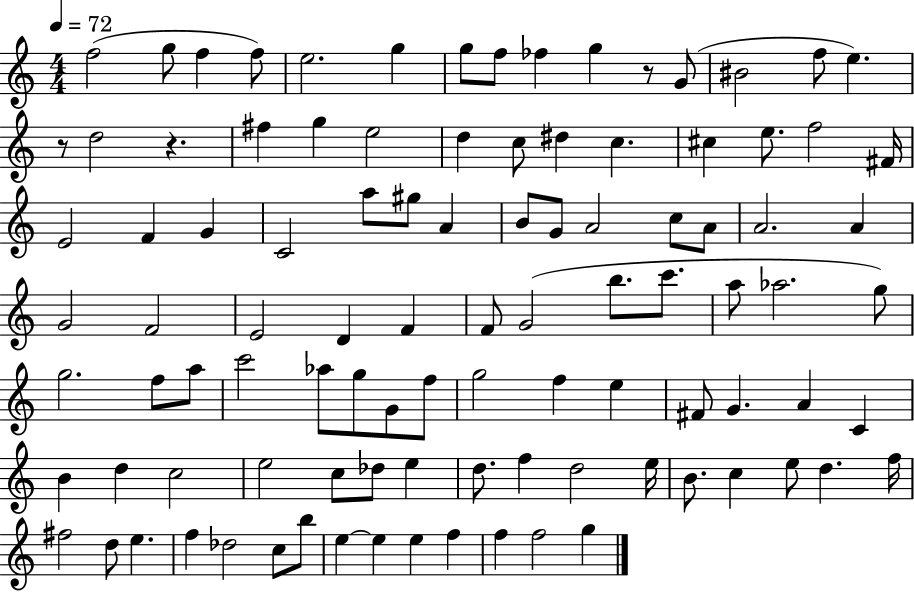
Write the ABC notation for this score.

X:1
T:
M:4/4
L:1/8
Q:1/4=72
K:C
(f4 g f2 f) | e6 g2 | g f _f2 g2 z (G | ^B4 f e3) |
z d4 z3 | ^f2 g2 e4 | d2 c ^d2 c3 | ^c2 e3/2 f4 ^F/2 |
E4 F2 G2 | C4 a ^g A2 | B G A4 c A | A6 A2 |
G4 F4 | E4 D2 F2 | F (G4 b3/2 c'3/2 | a _a6 g) |
g6 f a | c'4 _a g G f | g4 f2 e2 | ^F G3 A2 C2 |
B2 d2 c4 | e4 c _d e2 | d3/2 f2 d4 e/2 | B3/2 c2 e d3 f/2 |
^f4 d e3 | f2 _d4 c b | e2- e2 e2 f2 | f2 f4 g2 |]